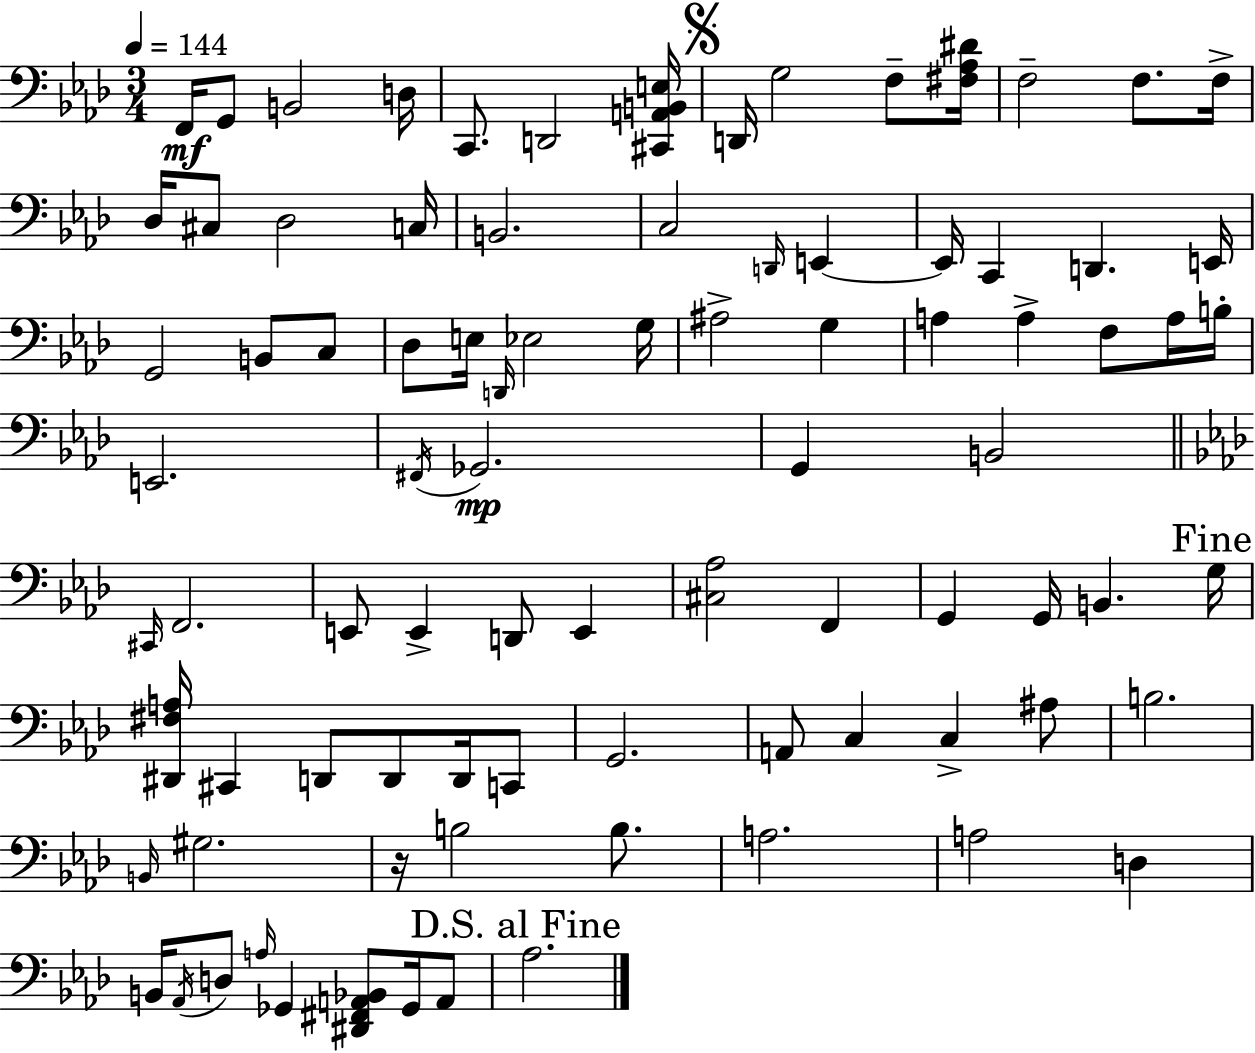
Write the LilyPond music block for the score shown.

{
  \clef bass
  \numericTimeSignature
  \time 3/4
  \key aes \major
  \tempo 4 = 144
  f,16\mf g,8 b,2 d16 | c,8. d,2 <cis, a, b, e>16 | \mark \markup { \musicglyph "scripts.segno" } d,16 g2 f8-- <fis aes dis'>16 | f2-- f8. f16-> | \break des16 cis8 des2 c16 | b,2. | c2 \grace { d,16 } e,4~ | e,16 c,4 d,4. e,16 | \break g,2 b,8 c8 | des8 e16 \grace { d,16 } ees2 g16 | ais2-> g4 | a4 a4-> f8 a16 b16-. | \break e,2. | \acciaccatura { fis,16 } ges,2.\mp | g,4 b,2 | \bar "||" \break \key f \minor \grace { cis,16 } f,2. | e,8 e,4-> d,8 e,4 | <cis aes>2 f,4 | g,4 g,16 b,4. g16 | \break \once \override Score.RehearsalMark.break-visibility = #begin-of-line-invisible \once \override Score.RehearsalMark.self-alignment-X = #RIGHT \mark "Fine" <dis, fis a>16 cis,4 d,8 d,8 d,16 c,8 | g,2. | a,8 c4 c4-> ais8 | b2. | \break \grace { b,16 } gis2. | r16 b2 b8. | a2. | a2 d4 | \break b,16 \acciaccatura { aes,16 } d8 \grace { a16 } ges,4 <dis, fis, a, bes,>8 ges,16 a,8 | aes2. | \once \override Score.RehearsalMark.break-visibility = #begin-of-line-invisible \once \override Score.RehearsalMark.self-alignment-X = #RIGHT \mark "D.S. al Fine" \bar "|."
}